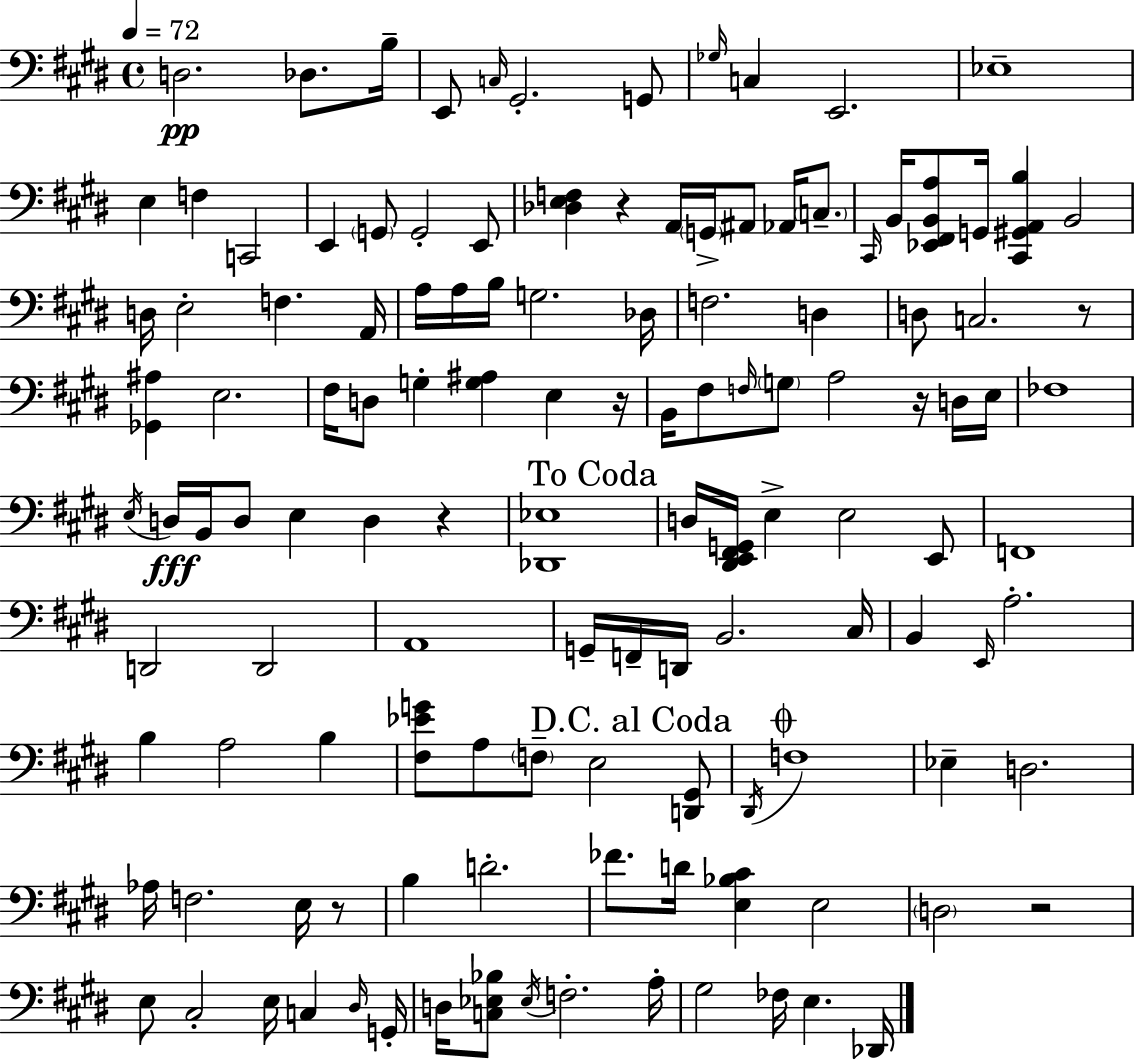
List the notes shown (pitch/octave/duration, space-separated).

D3/h. Db3/e. B3/s E2/e {C3/s} G#2/h. G2/e {Gb3/s} C3/q E2/h. Eb3/w E3/q F3/q C2/h E2/q G2/e G2/h E2/e [Db3,E3,F3]/q R/q A2/s G2/s A#2/e Ab2/s C3/e. {C#2/s} B2/s [Eb2,F#2,B2,A3]/e G2/s [C#2,G#2,A2,B3]/q B2/h D3/s E3/h F3/q. A2/s A3/s A3/s B3/s G3/h. Db3/s F3/h. D3/q D3/e C3/h. R/e [Gb2,A#3]/q E3/h. F#3/s D3/e G3/q [G3,A#3]/q E3/q R/s B2/s F#3/e {F3/s} G3/e A3/h R/s D3/s E3/s Fb3/w {E3/s} D3/s B2/s D3/e E3/q D3/q R/q [Db2,Eb3]/w D3/s [D#2,E2,F#2,G2]/s E3/q E3/h E2/e F2/w D2/h D2/h A2/w G2/s F2/s D2/s B2/h. C#3/s B2/q {E2/s} A3/h. B3/q A3/h B3/q [F#3,Eb4,G4]/e A3/e F3/e E3/h [D2,G#2]/e {D#2/s} F3/w Eb3/q D3/h. Ab3/s F3/h. E3/s R/e B3/q D4/h. Fb4/e. D4/s [E3,Bb3,C#4]/q E3/h D3/h R/h E3/e C#3/h E3/s C3/q {D#3/s} G2/s D3/s [C3,Eb3,Bb3]/e {Eb3/s} F3/h. A3/s G#3/h Fb3/s E3/q. Db2/s